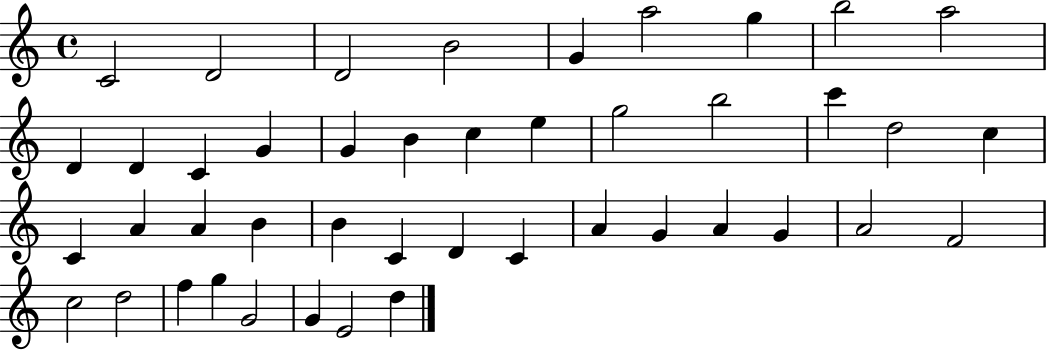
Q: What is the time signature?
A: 4/4